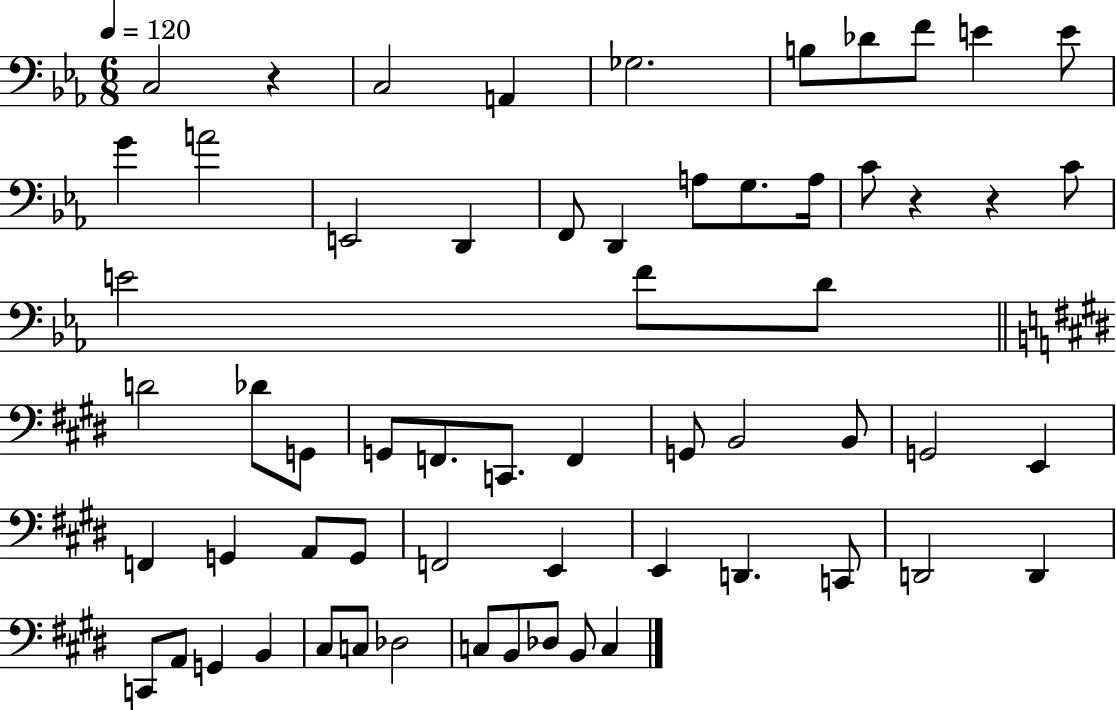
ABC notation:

X:1
T:
M:6/8
L:1/8
Q:1/4=120
K:Eb clef=bass
C,4 z2 | C,4 =A,,2 | _G,6 | =B, _D F =E2 =E |
G2 =A4 | =E,,4 D,,2 | F,, D,,2 =A, G,3/2 =A,/2 | C z2 z2 C |
=E4 F D ||
K:E clef=bass
=D4 _D =G,, | =G,, =F,,3/2 =C,,3/2 =F,,2 | =G,, B,,4 B,, | =G,,4 E,,2 |
=F,,2 =G,,2 A,, =G,, | =F,,4 E,,2 | E,,2 =D,,3 =C,, | =D,,4 =D,,2 |
=C,, A,, =G,,2 B,,2 | C, =C, _D,4 | =C, B,, _D, B,, =C,2 |]